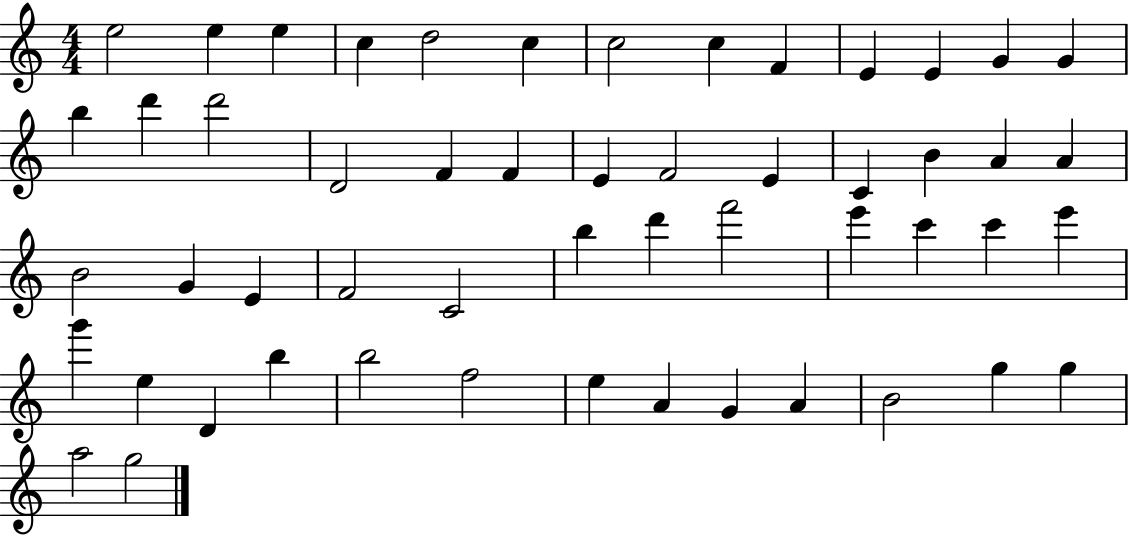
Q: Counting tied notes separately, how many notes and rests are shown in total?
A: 53